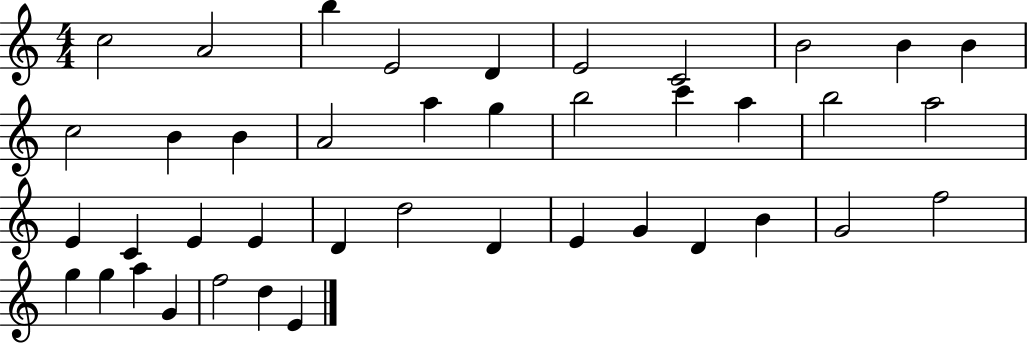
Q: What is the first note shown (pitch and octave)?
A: C5